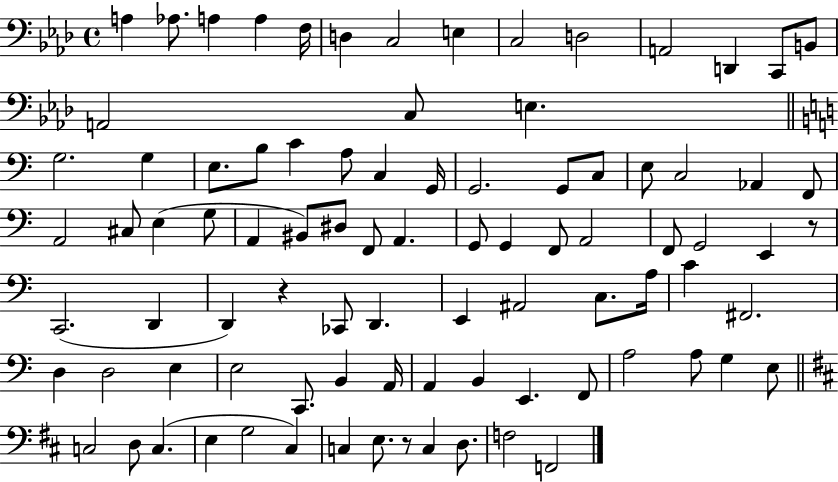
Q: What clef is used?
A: bass